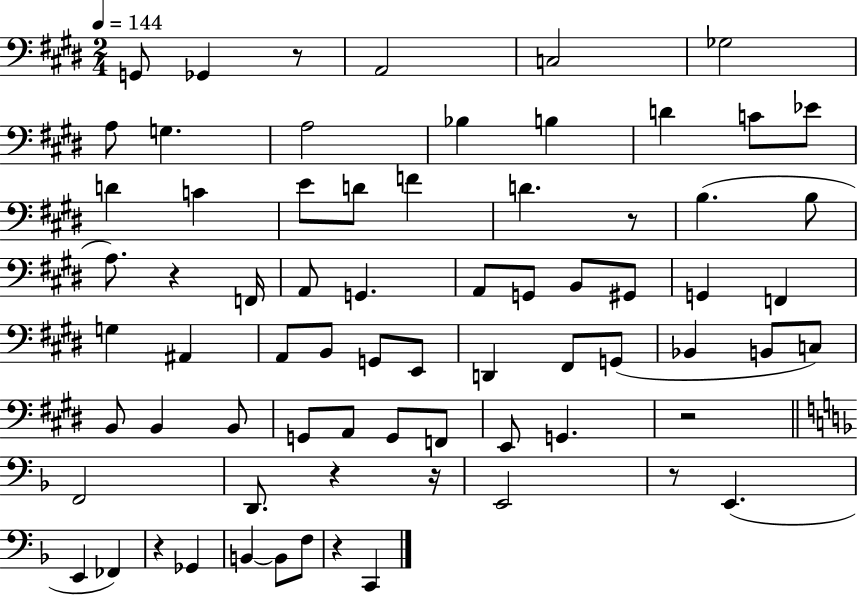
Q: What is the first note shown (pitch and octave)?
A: G2